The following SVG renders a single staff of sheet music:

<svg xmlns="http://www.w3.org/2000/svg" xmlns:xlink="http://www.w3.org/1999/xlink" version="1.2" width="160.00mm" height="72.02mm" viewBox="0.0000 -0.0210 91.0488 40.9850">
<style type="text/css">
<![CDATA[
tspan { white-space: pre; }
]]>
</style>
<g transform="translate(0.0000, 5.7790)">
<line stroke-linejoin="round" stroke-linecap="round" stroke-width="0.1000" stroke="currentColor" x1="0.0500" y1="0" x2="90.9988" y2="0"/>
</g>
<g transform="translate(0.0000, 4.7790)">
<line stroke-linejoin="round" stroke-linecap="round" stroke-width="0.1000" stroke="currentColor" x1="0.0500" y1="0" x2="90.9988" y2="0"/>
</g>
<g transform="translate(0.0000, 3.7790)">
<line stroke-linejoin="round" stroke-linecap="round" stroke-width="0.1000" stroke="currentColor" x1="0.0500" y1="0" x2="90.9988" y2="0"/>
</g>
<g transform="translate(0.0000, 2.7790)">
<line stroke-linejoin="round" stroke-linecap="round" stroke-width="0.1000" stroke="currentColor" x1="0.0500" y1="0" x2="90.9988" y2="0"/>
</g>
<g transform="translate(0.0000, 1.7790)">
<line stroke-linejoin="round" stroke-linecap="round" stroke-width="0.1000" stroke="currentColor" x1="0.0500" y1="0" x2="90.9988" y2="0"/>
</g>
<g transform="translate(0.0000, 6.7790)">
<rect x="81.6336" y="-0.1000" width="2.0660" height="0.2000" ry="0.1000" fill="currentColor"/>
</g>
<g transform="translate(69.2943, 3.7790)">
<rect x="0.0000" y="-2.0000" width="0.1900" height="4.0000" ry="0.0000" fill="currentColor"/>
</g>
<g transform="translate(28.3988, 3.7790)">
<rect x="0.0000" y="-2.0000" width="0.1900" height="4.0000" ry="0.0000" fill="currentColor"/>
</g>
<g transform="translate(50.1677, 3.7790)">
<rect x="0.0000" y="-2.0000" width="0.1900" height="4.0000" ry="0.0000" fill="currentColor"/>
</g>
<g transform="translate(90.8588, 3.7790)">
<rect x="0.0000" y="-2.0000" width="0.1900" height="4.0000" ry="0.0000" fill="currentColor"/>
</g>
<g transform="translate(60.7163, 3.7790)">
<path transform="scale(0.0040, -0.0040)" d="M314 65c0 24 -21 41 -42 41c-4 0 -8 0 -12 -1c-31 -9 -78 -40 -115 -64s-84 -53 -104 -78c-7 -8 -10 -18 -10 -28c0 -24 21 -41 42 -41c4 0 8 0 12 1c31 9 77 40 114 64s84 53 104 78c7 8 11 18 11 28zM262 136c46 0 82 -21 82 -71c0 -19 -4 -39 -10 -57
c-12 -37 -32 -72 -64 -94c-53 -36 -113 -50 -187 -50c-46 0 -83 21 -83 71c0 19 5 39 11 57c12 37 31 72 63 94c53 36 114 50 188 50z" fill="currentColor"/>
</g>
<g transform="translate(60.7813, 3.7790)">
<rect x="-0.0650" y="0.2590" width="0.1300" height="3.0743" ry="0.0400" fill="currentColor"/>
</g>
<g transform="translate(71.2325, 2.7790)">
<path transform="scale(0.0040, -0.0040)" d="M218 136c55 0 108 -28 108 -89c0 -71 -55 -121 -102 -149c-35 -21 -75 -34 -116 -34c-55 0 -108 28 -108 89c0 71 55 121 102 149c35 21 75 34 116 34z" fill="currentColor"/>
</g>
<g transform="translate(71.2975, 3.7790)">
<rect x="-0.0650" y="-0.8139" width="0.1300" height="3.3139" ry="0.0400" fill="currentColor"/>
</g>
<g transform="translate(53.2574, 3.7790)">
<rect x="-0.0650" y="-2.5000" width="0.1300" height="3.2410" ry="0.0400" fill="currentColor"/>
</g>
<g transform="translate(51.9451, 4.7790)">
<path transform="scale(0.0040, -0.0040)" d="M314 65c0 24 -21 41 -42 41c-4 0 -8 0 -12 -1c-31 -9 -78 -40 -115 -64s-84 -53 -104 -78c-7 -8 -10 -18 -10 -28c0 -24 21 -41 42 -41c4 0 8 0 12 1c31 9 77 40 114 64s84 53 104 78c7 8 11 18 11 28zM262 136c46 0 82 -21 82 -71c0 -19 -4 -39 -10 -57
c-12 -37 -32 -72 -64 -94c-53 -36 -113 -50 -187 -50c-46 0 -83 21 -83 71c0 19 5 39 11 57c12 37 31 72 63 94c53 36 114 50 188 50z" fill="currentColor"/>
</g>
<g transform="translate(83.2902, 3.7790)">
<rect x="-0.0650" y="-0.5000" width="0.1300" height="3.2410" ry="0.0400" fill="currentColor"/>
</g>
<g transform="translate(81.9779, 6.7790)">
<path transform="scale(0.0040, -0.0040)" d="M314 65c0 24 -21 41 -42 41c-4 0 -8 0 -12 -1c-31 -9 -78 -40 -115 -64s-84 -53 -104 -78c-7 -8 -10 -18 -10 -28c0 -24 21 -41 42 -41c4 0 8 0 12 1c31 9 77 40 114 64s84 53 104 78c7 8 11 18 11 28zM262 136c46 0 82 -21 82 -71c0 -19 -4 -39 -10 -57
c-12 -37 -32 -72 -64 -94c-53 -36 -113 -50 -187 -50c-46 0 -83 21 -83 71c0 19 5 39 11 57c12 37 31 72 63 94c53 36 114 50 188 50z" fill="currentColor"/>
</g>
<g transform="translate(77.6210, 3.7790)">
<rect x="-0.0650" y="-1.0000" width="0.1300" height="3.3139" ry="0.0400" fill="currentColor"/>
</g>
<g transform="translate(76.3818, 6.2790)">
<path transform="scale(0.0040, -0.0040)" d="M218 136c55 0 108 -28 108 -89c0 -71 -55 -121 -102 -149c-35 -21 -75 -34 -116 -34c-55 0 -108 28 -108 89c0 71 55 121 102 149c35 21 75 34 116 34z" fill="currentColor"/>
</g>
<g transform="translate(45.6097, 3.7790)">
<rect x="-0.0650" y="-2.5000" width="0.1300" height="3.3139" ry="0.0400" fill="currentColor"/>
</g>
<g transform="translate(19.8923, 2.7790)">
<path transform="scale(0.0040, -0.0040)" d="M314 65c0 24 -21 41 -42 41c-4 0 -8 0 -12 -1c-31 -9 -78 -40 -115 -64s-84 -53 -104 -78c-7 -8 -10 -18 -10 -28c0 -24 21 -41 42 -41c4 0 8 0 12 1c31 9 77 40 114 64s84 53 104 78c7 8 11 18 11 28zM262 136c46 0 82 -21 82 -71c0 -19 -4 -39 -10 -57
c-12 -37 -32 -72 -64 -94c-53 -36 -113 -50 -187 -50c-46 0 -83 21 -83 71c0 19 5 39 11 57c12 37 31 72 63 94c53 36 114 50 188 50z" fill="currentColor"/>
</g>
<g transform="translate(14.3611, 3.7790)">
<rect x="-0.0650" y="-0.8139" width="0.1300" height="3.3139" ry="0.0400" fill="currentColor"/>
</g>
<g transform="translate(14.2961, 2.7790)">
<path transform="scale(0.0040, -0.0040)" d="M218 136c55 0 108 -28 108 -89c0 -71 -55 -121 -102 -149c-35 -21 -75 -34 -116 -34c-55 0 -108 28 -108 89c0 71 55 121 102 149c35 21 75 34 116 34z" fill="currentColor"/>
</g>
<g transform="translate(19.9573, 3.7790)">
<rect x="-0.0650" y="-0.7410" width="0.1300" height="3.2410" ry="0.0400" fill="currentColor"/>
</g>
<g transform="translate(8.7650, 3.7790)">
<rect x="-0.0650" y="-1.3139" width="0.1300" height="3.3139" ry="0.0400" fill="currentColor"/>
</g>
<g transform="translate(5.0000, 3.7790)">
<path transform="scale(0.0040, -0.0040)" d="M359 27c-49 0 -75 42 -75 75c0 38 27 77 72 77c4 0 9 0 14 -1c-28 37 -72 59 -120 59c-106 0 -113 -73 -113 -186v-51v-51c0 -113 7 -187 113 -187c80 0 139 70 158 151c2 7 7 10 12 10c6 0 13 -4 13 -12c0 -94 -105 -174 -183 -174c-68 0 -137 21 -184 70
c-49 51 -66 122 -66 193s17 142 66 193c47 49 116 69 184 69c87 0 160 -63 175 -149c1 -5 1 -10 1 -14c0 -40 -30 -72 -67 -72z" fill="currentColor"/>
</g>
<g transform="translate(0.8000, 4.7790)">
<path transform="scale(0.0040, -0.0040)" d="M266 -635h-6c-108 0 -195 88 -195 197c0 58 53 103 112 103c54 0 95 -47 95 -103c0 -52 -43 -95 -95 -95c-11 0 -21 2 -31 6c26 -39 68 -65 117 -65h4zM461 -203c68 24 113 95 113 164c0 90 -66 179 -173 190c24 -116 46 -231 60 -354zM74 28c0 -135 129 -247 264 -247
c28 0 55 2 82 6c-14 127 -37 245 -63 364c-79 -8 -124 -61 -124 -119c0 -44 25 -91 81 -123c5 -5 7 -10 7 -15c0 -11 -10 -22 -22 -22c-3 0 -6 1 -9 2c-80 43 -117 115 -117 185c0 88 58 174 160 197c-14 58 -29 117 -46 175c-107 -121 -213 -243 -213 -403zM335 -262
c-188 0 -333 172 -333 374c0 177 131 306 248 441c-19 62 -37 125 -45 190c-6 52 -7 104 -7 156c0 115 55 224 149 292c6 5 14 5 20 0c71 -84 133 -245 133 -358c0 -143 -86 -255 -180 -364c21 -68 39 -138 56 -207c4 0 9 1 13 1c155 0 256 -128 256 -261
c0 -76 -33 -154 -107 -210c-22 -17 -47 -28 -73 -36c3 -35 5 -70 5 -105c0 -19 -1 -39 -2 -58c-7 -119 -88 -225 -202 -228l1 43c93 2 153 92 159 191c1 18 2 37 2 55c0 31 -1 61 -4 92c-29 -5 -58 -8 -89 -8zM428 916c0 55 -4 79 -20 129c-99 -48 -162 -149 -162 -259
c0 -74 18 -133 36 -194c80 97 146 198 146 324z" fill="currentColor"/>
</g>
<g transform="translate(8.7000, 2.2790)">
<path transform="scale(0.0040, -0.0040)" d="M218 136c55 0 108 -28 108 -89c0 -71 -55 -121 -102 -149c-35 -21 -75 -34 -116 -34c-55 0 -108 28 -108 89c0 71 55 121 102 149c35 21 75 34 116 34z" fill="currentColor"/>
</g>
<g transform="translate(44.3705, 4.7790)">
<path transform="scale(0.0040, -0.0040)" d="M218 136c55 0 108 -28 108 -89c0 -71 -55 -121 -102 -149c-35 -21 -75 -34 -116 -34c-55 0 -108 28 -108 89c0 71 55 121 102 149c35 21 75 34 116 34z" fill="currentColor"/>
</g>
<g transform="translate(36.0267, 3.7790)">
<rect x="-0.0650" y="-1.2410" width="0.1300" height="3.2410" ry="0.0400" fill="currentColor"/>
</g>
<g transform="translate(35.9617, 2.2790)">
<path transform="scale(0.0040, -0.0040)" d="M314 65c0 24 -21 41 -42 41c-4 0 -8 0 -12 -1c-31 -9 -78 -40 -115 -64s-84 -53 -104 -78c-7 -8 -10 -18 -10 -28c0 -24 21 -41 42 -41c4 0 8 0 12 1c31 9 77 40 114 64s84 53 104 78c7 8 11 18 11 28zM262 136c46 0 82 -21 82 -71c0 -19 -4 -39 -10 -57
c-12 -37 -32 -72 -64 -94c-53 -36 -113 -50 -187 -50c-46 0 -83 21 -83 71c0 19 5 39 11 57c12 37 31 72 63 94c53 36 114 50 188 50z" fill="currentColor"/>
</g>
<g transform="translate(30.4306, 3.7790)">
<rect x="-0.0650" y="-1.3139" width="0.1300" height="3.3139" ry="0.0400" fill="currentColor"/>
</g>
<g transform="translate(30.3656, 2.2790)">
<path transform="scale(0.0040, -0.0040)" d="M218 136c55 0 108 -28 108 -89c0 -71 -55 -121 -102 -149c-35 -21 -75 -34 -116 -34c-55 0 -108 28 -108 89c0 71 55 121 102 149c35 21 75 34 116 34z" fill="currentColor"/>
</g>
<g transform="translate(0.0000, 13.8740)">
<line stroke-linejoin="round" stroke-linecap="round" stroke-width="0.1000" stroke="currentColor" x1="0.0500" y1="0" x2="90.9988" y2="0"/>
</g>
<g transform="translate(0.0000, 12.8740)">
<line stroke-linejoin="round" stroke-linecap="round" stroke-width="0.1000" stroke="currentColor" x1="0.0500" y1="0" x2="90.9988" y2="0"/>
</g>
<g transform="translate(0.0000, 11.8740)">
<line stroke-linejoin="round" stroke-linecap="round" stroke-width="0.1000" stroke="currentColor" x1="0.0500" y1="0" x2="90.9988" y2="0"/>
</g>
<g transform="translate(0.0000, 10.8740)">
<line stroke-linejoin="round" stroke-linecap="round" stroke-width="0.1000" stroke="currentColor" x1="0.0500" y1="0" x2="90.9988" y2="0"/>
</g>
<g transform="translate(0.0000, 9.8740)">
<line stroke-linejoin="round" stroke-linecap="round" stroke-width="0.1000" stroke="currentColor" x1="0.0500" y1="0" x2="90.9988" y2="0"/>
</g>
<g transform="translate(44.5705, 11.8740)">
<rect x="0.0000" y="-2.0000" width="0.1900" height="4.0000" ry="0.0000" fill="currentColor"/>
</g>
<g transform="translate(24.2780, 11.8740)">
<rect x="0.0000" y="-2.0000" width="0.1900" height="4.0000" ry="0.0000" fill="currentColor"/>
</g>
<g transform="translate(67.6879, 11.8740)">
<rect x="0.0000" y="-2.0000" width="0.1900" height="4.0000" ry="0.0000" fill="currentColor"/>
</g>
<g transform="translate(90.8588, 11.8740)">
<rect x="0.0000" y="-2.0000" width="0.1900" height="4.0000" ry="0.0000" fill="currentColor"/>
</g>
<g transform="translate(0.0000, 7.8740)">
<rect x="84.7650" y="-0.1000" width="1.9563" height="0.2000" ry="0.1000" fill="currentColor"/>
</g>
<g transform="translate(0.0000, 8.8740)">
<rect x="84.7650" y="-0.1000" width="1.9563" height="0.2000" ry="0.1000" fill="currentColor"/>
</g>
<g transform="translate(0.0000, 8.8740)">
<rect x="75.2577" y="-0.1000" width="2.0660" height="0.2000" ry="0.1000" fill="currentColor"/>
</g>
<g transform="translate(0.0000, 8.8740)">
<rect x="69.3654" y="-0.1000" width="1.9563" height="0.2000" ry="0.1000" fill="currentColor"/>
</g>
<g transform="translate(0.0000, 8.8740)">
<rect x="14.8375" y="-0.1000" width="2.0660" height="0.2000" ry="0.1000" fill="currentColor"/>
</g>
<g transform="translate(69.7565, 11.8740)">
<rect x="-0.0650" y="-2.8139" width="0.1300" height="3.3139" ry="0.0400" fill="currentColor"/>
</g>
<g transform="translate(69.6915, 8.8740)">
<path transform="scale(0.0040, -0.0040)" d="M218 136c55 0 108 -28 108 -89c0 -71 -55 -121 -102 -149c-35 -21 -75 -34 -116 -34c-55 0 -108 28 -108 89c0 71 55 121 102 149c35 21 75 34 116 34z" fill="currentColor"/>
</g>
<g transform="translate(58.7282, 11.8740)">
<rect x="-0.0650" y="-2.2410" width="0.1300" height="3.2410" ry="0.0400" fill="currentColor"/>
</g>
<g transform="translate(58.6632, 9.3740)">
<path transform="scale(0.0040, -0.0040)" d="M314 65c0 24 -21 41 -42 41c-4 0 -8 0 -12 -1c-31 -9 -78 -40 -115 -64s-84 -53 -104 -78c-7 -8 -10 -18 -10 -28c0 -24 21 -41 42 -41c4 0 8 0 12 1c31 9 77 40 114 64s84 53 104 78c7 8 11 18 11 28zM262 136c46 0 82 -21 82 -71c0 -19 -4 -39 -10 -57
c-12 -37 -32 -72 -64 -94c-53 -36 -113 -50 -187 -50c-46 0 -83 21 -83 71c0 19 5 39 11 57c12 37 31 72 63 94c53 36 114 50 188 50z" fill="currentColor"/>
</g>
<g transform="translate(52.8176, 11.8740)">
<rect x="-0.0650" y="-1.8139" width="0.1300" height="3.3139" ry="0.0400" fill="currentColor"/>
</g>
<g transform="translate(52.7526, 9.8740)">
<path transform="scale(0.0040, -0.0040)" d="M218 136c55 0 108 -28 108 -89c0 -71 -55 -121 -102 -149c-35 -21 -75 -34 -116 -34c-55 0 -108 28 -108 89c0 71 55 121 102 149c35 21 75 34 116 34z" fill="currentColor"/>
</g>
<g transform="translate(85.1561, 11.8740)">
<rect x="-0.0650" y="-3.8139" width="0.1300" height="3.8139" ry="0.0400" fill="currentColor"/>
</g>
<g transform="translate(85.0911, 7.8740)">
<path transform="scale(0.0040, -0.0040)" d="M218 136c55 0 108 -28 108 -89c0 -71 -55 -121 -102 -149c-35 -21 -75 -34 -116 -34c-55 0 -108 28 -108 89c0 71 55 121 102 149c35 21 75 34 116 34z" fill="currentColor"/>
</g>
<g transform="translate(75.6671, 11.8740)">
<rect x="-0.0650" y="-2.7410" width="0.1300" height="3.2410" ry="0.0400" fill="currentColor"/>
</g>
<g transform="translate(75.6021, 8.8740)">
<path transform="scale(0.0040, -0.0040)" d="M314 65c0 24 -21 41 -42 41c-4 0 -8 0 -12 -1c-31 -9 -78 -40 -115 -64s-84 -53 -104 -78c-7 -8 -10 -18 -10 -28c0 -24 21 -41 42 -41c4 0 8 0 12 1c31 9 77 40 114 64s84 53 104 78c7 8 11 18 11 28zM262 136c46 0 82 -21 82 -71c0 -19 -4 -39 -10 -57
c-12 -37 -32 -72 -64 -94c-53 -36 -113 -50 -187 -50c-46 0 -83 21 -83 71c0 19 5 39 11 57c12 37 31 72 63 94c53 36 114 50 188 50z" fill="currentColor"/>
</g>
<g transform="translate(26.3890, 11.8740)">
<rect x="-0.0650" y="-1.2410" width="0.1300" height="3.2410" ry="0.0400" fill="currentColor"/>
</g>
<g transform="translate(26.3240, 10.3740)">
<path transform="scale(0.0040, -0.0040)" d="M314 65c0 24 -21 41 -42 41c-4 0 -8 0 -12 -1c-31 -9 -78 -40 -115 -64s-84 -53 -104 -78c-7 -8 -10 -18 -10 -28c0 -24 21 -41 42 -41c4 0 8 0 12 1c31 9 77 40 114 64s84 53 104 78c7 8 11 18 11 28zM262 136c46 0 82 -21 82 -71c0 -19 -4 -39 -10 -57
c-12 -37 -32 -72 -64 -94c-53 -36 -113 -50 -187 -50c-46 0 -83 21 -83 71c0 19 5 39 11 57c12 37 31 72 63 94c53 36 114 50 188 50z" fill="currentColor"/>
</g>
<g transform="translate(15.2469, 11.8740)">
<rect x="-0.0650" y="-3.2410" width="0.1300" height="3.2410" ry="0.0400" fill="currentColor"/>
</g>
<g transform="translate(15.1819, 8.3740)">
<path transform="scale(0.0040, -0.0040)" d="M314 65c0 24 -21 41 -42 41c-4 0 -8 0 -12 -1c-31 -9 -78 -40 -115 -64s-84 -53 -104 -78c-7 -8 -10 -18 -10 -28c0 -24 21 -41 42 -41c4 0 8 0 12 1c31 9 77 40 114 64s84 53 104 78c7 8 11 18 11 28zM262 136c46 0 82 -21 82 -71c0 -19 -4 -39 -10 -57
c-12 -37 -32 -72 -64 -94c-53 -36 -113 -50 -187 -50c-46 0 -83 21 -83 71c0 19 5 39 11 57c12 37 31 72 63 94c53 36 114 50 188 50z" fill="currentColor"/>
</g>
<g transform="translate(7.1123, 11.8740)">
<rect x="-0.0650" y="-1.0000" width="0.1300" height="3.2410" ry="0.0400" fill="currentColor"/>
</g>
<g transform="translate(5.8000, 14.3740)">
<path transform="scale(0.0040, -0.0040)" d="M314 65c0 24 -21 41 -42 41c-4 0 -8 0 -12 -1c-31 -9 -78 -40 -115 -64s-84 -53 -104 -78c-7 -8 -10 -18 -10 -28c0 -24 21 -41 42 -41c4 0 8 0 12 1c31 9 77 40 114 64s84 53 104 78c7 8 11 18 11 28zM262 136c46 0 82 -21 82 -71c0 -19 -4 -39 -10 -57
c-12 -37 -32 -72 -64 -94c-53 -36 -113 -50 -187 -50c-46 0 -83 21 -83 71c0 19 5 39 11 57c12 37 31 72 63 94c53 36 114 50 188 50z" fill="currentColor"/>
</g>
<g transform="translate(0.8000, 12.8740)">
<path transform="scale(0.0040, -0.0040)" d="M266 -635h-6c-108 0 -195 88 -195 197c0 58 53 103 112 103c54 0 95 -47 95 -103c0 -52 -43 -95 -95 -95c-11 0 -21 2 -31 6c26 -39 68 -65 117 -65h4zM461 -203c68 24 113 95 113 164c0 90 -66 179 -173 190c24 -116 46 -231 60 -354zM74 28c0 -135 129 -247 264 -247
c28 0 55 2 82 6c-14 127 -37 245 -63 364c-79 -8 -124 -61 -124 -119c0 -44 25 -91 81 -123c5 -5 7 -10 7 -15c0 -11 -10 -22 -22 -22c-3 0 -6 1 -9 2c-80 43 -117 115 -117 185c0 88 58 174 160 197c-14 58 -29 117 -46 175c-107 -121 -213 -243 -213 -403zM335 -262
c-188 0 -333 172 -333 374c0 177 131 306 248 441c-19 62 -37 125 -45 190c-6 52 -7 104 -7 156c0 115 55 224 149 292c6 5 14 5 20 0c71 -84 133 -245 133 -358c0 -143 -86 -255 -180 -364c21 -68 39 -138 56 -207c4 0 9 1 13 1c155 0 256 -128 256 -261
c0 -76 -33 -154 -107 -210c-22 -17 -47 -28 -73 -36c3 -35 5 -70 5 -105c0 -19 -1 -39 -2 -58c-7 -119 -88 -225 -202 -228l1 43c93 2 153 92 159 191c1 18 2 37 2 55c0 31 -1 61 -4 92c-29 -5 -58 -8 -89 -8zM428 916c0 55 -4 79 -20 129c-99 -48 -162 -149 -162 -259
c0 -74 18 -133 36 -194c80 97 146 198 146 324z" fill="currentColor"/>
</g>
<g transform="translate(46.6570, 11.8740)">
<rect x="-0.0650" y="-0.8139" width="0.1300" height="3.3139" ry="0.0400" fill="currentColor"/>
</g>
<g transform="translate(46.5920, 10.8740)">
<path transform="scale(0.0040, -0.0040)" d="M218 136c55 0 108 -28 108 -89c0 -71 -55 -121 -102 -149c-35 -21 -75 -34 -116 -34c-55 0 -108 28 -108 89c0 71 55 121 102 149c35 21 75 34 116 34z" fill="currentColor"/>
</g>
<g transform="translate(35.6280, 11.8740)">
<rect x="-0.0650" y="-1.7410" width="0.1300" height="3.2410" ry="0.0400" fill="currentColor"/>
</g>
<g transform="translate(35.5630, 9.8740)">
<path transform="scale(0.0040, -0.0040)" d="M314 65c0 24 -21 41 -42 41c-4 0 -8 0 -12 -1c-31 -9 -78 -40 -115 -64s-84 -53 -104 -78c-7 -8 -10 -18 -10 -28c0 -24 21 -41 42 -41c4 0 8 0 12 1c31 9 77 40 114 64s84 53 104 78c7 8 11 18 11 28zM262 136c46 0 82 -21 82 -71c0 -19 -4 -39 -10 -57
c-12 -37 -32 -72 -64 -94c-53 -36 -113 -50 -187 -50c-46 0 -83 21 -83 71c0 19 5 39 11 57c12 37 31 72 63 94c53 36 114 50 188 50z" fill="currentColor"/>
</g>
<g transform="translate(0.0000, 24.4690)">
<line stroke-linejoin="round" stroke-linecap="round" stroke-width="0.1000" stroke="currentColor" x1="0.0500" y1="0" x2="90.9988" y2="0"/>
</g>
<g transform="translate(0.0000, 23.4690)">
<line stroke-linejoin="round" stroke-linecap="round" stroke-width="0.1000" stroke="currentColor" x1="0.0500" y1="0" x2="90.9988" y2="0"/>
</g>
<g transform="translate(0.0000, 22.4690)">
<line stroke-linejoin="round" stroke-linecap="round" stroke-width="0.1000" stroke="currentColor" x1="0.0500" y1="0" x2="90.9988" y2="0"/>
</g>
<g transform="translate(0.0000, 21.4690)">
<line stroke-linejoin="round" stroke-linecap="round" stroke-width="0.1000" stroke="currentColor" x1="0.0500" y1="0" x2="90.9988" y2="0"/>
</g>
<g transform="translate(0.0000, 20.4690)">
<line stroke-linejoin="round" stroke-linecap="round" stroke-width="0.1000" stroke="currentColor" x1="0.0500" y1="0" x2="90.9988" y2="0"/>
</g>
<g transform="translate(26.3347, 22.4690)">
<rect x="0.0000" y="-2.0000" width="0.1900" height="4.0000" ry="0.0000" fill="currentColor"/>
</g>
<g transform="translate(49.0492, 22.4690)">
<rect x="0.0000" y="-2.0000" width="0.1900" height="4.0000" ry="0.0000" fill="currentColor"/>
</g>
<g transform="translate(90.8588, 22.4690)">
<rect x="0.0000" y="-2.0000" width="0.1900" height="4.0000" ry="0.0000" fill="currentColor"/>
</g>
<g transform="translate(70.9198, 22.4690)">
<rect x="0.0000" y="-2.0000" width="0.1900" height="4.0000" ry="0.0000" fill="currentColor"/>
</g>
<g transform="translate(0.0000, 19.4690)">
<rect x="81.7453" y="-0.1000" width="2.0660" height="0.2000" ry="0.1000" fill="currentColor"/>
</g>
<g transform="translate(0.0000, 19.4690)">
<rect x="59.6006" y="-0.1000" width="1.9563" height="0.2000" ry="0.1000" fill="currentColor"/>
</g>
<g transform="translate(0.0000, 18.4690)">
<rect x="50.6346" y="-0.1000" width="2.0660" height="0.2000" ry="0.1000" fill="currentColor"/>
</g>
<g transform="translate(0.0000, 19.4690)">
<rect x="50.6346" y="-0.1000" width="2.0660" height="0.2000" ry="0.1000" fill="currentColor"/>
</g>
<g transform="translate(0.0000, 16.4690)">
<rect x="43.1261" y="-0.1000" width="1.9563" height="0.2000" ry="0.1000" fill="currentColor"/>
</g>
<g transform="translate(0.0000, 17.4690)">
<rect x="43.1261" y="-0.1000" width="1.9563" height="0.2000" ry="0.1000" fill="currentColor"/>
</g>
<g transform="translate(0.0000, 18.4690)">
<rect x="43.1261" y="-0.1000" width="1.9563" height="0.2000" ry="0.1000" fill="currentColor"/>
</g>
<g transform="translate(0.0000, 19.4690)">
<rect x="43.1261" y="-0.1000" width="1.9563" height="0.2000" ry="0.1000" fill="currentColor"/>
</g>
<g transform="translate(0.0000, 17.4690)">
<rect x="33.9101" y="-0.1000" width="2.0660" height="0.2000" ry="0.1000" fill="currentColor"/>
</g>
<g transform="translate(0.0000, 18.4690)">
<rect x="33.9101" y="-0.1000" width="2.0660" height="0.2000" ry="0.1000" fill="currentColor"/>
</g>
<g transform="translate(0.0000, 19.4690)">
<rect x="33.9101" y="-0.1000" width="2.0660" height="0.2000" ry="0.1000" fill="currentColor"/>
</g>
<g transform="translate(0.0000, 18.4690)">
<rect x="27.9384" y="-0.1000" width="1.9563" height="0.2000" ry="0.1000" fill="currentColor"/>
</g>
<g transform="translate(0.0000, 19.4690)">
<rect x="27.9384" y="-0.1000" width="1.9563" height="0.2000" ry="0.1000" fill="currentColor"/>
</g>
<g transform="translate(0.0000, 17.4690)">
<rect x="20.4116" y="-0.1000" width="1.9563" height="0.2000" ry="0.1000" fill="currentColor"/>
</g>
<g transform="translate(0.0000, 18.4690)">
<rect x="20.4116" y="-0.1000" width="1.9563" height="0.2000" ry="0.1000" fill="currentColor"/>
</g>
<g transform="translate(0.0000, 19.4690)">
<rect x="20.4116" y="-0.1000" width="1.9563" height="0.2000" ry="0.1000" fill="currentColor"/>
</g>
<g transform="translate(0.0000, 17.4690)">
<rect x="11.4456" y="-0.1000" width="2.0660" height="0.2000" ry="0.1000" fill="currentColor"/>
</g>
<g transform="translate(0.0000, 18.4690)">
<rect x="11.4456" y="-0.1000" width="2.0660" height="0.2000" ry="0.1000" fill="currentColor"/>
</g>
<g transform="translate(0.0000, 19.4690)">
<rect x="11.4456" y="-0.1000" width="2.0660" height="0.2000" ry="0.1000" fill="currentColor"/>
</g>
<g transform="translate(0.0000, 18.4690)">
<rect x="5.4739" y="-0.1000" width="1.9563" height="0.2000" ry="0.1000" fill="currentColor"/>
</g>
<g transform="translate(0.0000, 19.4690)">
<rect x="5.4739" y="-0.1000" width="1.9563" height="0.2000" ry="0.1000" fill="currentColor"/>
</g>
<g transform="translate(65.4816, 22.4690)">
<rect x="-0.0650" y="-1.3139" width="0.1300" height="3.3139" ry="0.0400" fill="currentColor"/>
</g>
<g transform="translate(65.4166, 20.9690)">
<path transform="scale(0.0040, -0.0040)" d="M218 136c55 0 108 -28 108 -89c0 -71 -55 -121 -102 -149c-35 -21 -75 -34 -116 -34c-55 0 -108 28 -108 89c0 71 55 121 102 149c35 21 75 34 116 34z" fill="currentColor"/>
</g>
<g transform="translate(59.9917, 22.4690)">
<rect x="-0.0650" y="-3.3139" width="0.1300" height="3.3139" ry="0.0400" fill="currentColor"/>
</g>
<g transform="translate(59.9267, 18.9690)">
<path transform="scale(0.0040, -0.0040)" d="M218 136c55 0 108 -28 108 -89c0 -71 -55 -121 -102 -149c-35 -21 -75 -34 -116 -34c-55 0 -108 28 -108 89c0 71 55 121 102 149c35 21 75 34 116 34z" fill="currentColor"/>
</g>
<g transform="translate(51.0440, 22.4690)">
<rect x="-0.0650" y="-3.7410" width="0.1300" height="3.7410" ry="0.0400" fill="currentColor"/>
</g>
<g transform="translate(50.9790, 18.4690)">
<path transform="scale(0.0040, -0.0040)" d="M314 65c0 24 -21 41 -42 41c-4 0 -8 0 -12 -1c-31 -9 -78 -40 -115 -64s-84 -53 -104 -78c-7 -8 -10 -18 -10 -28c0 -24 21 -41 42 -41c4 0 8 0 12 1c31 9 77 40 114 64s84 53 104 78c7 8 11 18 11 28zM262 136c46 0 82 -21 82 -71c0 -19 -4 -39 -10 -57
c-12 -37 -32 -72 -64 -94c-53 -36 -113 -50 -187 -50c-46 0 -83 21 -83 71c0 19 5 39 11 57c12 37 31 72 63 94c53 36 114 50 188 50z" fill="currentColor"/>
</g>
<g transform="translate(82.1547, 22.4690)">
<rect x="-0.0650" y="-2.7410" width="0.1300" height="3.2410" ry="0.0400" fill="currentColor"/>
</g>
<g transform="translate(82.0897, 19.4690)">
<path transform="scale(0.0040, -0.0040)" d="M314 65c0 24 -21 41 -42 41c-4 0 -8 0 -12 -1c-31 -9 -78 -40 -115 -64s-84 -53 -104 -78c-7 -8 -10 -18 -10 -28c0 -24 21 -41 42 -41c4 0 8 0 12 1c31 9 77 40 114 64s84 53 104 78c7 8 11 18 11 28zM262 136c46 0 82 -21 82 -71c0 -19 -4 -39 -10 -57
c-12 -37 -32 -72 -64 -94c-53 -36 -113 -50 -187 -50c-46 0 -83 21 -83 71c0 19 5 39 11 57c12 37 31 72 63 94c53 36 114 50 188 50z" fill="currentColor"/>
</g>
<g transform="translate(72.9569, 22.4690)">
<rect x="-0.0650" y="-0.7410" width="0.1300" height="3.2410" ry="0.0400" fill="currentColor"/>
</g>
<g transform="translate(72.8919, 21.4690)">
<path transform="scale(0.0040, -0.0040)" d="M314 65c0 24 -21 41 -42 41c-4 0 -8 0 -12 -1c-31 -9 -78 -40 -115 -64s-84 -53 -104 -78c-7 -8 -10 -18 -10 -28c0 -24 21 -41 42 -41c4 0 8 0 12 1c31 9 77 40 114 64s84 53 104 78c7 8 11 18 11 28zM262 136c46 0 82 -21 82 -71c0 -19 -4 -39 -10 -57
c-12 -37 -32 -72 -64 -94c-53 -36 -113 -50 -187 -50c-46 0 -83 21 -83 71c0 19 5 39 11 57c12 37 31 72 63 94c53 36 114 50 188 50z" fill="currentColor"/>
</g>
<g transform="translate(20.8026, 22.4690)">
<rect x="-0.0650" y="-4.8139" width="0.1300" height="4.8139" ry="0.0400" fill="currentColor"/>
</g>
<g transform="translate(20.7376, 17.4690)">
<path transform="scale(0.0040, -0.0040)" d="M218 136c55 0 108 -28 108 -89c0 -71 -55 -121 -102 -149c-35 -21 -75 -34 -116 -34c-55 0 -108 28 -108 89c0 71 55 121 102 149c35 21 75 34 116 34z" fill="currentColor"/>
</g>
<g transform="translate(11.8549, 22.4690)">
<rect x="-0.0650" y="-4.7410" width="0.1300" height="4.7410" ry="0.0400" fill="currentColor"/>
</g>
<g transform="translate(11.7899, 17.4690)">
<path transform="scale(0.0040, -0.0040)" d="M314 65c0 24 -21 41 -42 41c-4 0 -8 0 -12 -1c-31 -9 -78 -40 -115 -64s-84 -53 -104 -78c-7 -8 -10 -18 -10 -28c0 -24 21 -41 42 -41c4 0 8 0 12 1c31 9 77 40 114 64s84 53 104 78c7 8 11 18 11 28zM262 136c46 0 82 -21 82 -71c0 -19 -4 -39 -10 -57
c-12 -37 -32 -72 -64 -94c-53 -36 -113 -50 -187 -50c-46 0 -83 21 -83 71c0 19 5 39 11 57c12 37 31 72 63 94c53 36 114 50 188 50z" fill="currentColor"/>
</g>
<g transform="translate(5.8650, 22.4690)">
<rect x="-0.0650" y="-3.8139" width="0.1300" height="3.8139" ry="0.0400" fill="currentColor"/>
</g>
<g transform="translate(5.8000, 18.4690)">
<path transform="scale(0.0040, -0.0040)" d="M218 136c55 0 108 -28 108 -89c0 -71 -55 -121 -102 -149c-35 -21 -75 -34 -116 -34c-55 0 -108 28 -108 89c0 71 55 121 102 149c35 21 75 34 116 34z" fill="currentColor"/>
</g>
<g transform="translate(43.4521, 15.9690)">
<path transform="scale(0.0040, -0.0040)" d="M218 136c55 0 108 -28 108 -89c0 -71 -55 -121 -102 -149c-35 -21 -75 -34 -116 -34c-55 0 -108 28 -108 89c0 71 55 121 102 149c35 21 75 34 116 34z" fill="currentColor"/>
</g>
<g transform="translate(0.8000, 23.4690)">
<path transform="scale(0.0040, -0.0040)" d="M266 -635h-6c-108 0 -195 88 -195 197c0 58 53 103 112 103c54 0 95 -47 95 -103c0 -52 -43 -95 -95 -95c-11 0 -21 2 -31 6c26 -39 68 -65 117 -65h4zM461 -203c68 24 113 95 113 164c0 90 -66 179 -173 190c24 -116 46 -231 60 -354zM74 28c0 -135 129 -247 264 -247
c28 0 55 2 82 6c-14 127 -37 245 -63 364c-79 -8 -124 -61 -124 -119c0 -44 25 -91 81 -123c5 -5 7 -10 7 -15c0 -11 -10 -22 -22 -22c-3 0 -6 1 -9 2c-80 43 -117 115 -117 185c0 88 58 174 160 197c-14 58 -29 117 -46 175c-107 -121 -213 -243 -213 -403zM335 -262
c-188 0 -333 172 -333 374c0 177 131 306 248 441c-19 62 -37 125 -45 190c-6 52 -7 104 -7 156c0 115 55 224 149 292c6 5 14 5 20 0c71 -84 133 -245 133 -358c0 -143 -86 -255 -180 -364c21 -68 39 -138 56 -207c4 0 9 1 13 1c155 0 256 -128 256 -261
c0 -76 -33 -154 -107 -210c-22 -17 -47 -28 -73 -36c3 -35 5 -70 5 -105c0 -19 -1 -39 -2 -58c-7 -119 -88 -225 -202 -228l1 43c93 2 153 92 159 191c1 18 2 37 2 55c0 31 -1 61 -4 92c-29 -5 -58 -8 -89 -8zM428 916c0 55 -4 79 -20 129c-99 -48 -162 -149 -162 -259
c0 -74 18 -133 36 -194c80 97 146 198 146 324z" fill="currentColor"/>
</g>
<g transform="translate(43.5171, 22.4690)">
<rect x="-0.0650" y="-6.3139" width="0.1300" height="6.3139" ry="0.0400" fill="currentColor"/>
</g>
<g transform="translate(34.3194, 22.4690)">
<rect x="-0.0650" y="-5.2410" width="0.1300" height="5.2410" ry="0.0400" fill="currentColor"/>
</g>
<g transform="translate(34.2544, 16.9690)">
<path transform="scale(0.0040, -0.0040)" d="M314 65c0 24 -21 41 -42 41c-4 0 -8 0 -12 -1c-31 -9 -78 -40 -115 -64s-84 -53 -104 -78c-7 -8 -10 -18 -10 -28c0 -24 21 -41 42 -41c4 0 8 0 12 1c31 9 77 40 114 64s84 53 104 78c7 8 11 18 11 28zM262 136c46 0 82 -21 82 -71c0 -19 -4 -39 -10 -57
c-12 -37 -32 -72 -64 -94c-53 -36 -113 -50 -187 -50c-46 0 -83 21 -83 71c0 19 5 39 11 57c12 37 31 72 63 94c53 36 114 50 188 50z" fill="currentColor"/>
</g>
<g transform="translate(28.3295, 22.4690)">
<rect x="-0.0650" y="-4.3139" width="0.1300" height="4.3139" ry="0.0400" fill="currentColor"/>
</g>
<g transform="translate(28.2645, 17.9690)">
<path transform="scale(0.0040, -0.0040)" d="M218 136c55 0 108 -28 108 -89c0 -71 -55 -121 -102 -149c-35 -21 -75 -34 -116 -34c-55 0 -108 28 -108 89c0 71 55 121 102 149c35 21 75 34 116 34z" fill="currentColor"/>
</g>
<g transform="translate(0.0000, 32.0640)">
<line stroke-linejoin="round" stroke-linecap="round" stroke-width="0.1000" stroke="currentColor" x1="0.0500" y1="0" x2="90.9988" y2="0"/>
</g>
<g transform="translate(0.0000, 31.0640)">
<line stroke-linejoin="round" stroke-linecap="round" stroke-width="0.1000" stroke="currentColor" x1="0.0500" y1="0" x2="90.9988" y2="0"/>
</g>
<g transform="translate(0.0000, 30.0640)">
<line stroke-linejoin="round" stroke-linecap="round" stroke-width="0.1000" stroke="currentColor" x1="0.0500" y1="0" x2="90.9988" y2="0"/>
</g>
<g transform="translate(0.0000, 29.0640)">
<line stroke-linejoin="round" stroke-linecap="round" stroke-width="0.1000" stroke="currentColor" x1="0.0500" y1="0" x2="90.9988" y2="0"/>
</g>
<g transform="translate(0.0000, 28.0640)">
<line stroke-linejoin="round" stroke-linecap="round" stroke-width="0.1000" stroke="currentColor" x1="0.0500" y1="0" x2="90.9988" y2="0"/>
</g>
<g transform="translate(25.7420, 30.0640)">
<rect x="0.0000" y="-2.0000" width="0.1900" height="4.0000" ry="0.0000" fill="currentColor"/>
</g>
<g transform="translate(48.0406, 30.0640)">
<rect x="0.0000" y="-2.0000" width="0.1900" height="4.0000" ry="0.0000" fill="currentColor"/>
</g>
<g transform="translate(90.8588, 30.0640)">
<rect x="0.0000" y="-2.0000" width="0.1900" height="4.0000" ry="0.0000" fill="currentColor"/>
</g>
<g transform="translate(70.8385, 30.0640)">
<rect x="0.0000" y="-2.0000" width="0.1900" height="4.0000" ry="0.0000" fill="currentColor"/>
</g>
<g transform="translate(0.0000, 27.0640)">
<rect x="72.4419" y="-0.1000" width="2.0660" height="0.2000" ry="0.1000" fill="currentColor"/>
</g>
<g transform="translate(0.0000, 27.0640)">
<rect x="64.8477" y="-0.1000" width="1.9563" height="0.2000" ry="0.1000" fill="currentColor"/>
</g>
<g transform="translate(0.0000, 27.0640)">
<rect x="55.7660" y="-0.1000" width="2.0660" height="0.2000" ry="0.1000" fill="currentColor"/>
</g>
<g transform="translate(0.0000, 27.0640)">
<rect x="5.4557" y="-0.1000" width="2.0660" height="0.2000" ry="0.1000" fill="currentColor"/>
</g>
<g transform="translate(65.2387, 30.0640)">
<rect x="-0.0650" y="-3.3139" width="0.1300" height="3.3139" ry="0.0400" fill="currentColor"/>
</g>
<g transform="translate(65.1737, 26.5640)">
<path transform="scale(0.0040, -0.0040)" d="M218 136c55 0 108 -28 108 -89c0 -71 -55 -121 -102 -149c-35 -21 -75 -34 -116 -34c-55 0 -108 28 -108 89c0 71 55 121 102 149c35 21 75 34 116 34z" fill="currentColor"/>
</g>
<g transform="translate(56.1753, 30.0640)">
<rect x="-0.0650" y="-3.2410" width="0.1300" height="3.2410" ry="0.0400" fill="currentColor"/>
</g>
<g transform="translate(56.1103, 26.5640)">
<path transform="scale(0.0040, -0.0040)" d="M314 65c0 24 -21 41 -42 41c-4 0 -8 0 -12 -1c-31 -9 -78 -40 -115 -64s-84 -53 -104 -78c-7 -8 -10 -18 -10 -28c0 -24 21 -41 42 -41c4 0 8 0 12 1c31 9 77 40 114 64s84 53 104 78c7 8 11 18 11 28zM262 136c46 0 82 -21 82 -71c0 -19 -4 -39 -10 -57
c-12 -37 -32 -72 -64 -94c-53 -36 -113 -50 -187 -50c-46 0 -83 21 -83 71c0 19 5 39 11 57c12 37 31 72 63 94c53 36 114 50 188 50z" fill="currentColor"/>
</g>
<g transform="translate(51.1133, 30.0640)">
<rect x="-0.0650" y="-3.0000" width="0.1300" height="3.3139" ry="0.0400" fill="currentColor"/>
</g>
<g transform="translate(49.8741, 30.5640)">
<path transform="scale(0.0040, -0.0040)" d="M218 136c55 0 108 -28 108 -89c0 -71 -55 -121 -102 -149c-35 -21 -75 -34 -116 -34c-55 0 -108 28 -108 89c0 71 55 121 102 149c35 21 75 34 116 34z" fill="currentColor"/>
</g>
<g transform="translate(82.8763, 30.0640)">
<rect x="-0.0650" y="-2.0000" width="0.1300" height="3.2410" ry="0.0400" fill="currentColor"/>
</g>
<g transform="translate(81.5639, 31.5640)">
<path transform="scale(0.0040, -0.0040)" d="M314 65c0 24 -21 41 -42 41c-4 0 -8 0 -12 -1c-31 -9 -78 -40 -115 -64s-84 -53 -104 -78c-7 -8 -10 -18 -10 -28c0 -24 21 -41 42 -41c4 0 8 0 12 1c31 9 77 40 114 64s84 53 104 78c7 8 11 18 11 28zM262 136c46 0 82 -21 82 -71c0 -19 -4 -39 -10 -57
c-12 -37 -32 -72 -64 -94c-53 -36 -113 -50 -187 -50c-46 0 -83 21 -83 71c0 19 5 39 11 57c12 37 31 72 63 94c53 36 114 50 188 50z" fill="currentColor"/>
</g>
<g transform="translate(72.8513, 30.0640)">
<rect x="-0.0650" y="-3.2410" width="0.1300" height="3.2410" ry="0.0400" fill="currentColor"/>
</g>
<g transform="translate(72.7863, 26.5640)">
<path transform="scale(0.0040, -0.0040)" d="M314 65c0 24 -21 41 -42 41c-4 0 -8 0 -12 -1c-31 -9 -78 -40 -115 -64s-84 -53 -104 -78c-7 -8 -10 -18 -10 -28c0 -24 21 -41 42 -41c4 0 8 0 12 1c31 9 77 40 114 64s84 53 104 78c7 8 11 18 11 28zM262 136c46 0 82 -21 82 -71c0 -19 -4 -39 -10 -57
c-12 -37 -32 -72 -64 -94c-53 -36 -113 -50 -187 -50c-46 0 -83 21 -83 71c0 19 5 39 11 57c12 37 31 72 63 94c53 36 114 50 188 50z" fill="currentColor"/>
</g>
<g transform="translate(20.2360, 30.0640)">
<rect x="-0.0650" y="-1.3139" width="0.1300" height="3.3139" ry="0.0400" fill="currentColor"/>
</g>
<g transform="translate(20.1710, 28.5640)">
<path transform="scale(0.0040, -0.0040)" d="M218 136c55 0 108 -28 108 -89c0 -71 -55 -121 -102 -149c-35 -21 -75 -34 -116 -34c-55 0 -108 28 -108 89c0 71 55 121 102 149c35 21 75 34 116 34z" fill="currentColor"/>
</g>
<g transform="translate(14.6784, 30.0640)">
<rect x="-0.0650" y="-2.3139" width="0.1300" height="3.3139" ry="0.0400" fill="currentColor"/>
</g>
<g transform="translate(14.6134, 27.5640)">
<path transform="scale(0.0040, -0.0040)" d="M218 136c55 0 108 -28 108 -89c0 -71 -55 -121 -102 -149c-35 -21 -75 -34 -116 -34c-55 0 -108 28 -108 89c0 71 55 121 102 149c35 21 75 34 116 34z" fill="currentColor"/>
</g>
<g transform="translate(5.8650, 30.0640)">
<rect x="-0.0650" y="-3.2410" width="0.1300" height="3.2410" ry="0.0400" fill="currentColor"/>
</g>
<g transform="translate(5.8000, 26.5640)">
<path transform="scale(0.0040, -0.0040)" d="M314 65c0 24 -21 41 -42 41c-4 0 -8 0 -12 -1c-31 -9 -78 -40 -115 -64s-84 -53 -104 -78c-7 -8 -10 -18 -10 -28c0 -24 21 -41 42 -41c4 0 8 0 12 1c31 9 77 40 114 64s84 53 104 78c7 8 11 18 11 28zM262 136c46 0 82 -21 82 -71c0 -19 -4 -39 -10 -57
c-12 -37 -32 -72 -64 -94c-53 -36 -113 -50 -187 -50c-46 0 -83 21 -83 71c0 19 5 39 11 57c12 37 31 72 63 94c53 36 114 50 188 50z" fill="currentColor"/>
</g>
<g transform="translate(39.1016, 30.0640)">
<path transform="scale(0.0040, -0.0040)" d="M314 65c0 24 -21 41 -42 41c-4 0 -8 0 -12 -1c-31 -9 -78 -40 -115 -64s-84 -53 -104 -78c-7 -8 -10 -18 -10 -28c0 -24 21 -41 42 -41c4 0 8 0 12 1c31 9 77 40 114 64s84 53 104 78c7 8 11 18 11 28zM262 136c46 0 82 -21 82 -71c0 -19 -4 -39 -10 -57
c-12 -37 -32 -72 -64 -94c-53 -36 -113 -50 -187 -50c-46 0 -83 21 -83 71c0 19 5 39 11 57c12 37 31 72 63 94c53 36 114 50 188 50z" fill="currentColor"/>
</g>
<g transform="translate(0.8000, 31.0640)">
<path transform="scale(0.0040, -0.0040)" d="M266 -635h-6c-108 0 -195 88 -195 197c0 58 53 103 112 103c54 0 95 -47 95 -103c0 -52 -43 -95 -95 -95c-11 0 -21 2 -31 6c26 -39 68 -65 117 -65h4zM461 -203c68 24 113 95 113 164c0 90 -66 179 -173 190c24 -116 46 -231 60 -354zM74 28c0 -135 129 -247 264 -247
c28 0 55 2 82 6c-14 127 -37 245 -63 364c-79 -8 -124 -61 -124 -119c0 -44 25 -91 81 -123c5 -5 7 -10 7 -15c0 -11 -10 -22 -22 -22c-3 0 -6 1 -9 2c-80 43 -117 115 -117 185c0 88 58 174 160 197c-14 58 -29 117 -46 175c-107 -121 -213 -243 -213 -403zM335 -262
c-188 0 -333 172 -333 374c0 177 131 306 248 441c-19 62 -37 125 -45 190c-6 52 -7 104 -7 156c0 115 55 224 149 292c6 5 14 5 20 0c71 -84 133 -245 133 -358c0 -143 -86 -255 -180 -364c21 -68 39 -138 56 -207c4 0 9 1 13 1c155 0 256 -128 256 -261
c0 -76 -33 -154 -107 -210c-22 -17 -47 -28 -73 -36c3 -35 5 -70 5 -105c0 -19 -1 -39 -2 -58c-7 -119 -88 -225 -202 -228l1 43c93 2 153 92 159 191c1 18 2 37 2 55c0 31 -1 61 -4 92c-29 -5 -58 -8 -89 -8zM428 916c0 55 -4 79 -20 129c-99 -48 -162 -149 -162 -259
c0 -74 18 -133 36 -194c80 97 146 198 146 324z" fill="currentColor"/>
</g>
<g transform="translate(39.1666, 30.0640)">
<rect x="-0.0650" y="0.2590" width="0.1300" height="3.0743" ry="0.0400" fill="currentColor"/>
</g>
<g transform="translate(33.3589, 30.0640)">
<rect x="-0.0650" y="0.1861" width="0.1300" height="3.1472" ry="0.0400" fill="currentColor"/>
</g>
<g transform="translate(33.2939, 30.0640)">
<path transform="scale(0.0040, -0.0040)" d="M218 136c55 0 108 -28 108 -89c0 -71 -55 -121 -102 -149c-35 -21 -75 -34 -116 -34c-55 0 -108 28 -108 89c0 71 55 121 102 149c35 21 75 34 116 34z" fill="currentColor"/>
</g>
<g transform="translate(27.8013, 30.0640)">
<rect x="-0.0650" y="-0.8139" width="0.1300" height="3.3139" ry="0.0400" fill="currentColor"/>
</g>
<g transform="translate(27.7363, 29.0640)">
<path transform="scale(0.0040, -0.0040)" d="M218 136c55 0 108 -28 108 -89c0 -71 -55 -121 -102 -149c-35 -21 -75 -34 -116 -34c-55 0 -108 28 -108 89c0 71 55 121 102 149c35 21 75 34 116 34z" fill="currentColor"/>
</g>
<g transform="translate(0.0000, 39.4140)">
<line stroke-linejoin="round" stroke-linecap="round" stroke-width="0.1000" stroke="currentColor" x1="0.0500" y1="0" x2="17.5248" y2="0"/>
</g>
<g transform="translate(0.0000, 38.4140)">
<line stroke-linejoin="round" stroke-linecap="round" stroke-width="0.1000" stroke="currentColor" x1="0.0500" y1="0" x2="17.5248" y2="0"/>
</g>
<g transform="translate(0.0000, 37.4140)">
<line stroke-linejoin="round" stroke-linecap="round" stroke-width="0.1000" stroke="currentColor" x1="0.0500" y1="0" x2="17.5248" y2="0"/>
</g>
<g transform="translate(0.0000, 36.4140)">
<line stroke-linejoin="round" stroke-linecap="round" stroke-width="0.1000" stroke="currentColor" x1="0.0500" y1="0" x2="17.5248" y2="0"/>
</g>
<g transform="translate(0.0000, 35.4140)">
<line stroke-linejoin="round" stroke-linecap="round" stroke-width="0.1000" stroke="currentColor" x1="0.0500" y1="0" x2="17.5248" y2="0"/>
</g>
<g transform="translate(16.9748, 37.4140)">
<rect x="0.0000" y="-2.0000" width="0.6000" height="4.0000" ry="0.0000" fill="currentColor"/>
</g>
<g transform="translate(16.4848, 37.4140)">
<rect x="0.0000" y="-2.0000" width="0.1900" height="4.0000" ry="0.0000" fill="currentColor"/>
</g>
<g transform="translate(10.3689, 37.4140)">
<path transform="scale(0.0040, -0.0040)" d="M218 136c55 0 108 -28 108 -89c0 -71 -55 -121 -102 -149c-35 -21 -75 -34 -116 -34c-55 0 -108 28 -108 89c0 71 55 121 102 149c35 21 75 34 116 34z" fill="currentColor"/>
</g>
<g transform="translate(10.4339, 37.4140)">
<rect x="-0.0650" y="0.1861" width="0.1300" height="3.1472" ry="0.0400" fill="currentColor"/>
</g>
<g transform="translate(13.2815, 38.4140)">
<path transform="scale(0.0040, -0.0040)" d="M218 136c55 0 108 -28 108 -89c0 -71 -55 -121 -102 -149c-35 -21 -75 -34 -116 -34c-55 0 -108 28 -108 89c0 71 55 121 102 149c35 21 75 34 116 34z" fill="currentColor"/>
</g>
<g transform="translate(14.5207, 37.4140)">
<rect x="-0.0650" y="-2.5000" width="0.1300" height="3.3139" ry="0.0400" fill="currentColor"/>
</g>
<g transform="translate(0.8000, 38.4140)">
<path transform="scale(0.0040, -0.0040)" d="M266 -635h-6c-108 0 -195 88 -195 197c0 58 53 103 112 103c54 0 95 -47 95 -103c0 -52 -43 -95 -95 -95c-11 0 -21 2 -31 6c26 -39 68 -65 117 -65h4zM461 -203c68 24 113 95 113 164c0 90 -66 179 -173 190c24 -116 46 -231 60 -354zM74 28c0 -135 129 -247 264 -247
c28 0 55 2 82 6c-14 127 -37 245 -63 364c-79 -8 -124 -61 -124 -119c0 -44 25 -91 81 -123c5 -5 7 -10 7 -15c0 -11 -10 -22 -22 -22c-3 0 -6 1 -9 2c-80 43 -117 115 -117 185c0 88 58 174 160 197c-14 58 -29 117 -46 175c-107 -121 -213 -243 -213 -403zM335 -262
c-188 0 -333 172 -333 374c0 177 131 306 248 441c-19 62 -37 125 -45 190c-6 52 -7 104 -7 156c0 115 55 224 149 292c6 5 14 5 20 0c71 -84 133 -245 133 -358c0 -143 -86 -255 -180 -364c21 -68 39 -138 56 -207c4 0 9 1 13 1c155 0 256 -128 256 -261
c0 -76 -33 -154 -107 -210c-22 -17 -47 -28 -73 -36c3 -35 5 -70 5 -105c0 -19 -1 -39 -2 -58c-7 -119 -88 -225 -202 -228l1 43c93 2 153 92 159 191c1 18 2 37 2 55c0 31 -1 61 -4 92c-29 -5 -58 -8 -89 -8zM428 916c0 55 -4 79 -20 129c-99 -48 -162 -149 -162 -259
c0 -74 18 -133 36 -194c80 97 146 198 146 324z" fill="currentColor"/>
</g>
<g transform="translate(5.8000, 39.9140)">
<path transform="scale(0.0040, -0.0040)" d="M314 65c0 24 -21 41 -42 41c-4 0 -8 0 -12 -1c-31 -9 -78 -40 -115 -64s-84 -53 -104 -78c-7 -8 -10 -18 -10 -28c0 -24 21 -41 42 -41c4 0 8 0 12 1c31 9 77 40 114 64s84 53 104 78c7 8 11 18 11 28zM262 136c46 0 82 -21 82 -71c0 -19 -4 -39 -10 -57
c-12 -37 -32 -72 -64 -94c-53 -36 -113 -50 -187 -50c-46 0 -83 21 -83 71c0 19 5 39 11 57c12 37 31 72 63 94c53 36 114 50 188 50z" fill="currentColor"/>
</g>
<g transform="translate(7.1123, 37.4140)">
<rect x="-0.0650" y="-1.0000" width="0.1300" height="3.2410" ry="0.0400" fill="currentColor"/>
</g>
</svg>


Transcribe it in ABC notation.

X:1
T:
M:C
L:1/8
K:C
e2 d2 d4 | e2 e4 G2 | G4 B4 | d2 D2 C4 |
D4 b4 | e4 f4 | d2 f2 g4 | a2 a4 c'2 |
c'2 e'4 e'2 | d'2 f'4 a'2 | c'4 b2 e2 | d4 a4 |
b4 g2 e2 | d2 B2 B4 | A2 b4 b2 | b4 F4 |
D4 B2 G2 |]